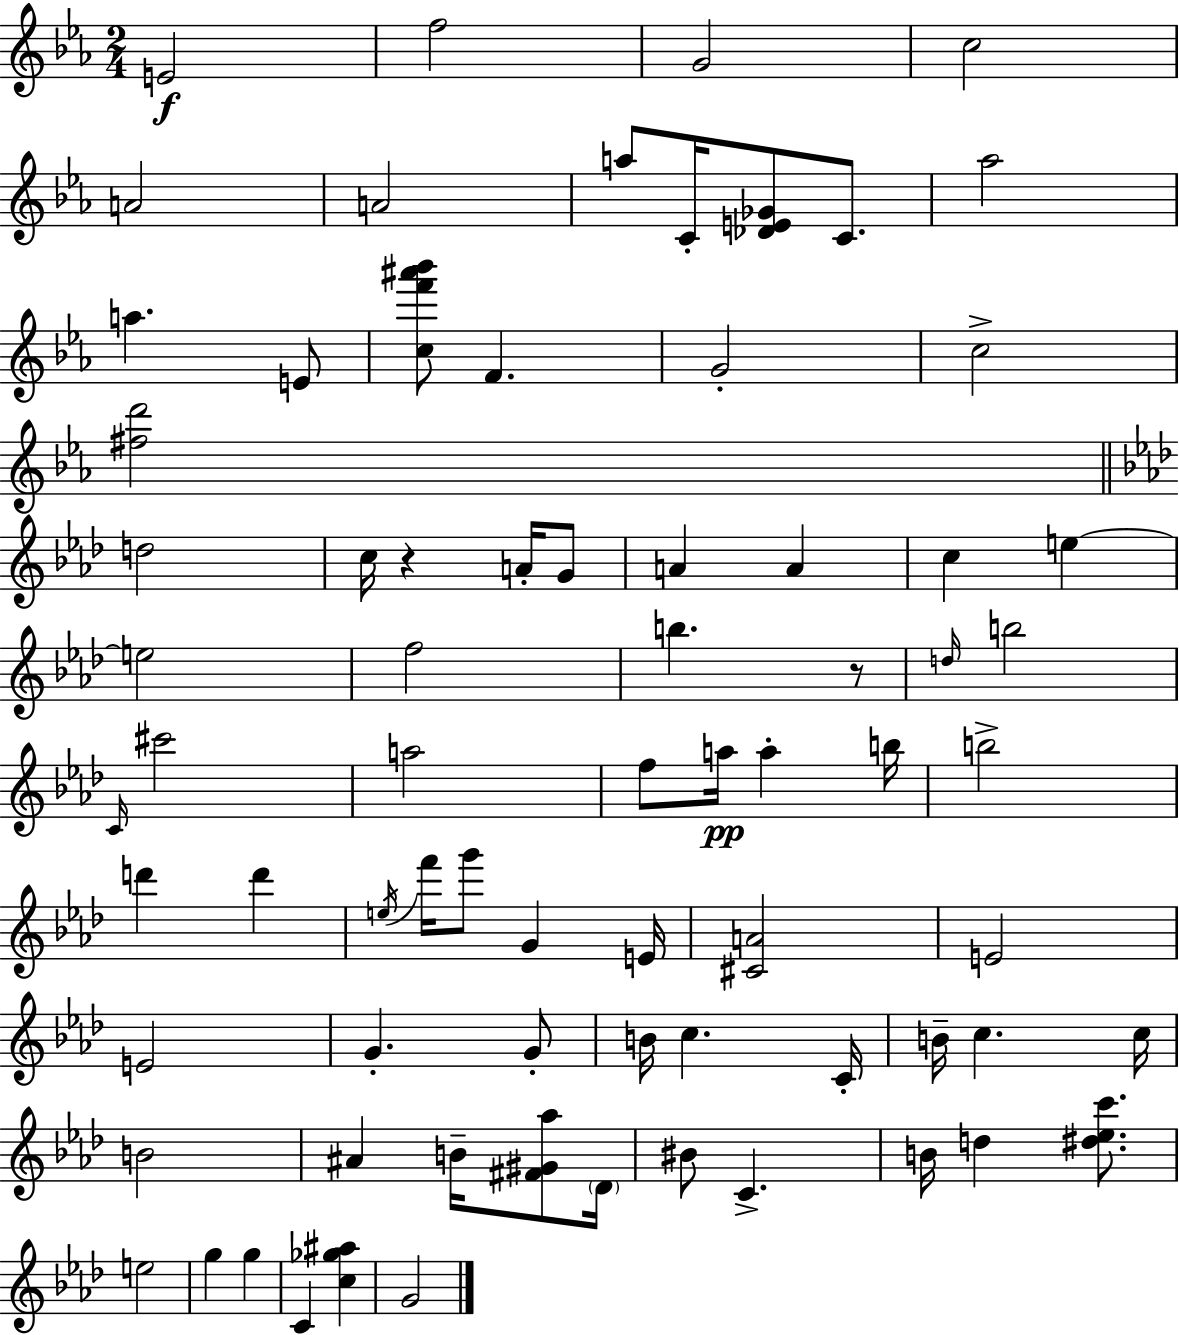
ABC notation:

X:1
T:
M:2/4
L:1/8
K:Cm
!f!=E4 | f4 | G4 | c4 |
=A4 | =A4 | =a .C/2 [_D=E_G] C3/2 | a4 |
=a3 =E | [cf'^a'b'] F3 | .G4 | !accent!c4 |
[^fd']4 ||
K:Ab
=d4 | c/2 z2 .=A/2 G | =A2 =A2 | c2 =e2- |
=e4 | f4 | =b3 z | {=d/2} =b4 |
{C/2} ^c'4 | =a4 | f !pp!=a/2 .=a2 =b/2 | !accent!=b4 |
=d'2 =d'2 | {/=e/2} f'/2 g' G2 =E/2 | [^C=A]4 | =E4 |
=E4 | .G3 .G | =B/2 c3 .C/2 | !tenuto!=B/2 c3 c/2 |
=B4 | ^A2 !tenuto!=B/2 [^F^G_a] D/2 | ^B !accent!C3 | =B/2 =d2 [^dec']3/2 |
=e4 | g2 g2 | C2 [c_g^a]2 | G4 |]